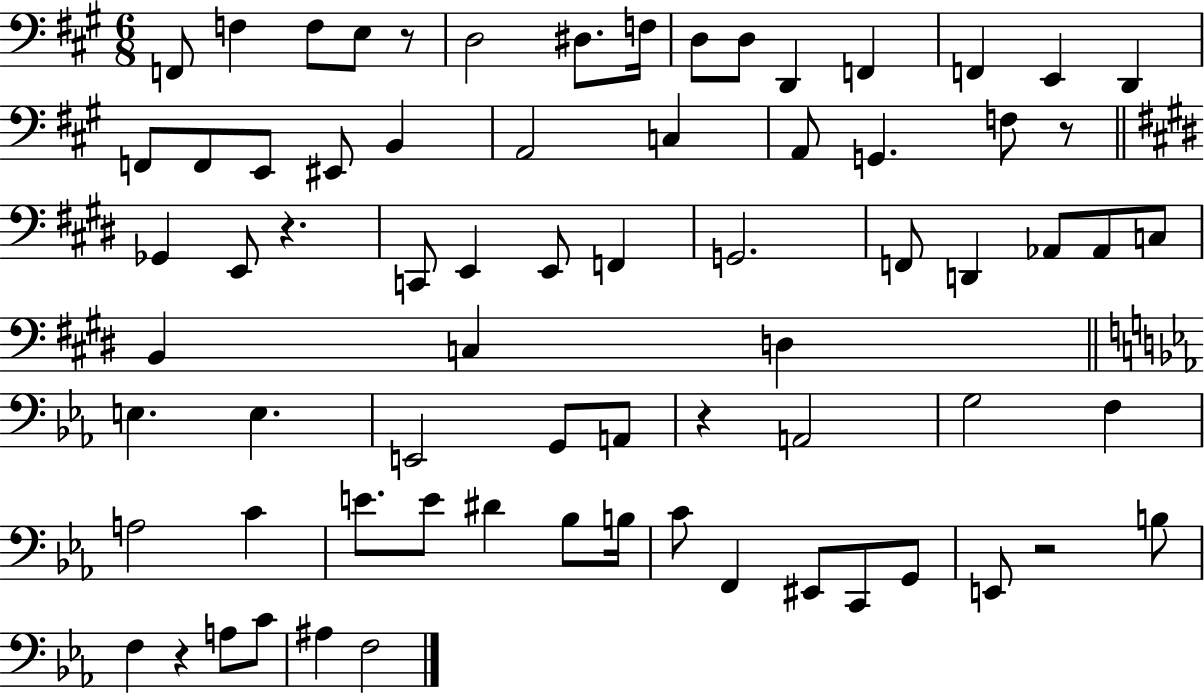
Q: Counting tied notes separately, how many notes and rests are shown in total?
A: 72